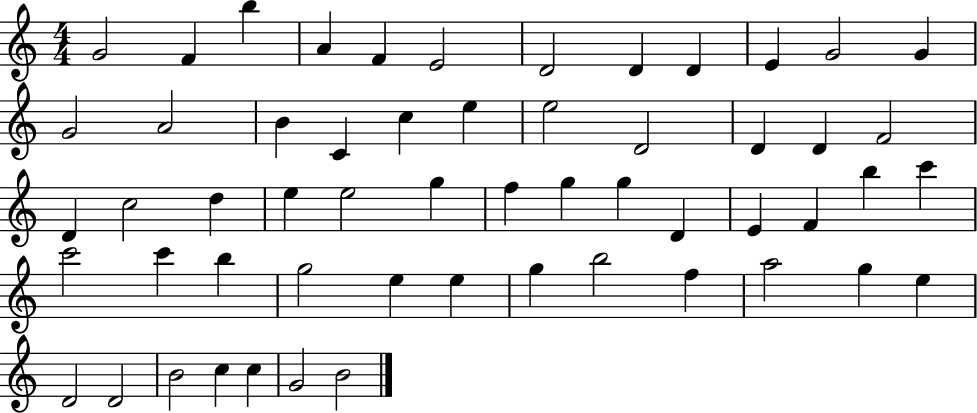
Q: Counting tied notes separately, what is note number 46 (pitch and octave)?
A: F5